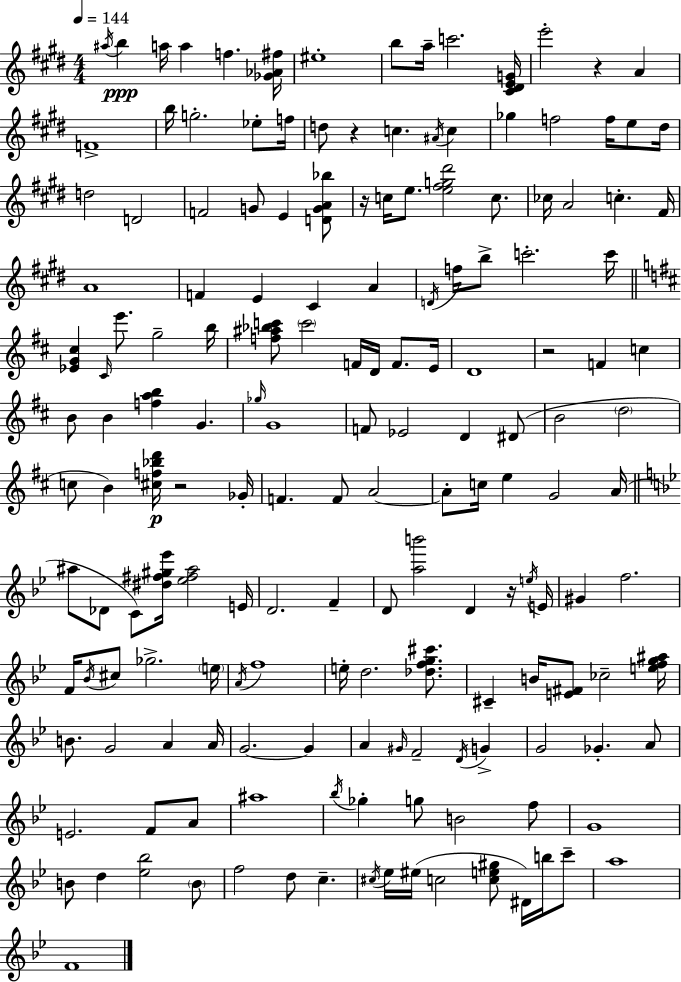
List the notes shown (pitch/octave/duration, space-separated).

{A#5/s} B5/q A5/s A5/q F5/q. [Gb4,Ab4,F#5]/s E#5/w B5/e A5/s C6/h. [C#4,D#4,E4,G4]/s E6/h R/q A4/q F4/w B5/s G5/h. Eb5/e F5/s D5/e R/q C5/q. {A#4/s} C5/q Gb5/q F5/h F5/s E5/e D#5/s D5/h D4/h F4/h G4/e E4/q [D4,G4,A4,Bb5]/e R/s C5/s E5/e. [E5,F#5,G5,D#6]/h C5/e. Cb5/s A4/h C5/q. F#4/s A4/w F4/q E4/q C#4/q A4/q {D4/s} F5/s B5/e C6/h. C6/s [Eb4,G4,C#5]/q {C#4/s} E6/e. G5/h B5/s [F5,A#5,Bb5,C6]/e C6/h F4/s D4/s F4/e. E4/s D4/w R/h F4/q C5/q B4/e B4/q [F5,A5,B5]/q G4/q. {Gb5/s} G4/w F4/e Eb4/h D4/q D#4/e B4/h D5/h C5/e B4/q [C#5,F5,Bb5,D6]/s R/h Gb4/s F4/q. F4/e A4/h A4/e C5/s E5/q G4/h A4/s A#5/e Db4/e C4/e [D#5,F#5,G#5,Eb6]/s [Eb5,F#5,A#5]/h E4/s D4/h. F4/q D4/e [A5,B6]/h D4/q R/s {E5/s} E4/s G#4/q F5/h. F4/s {Bb4/s} C#5/e Gb5/h. E5/s {A4/s} F5/w E5/s D5/h. [Db5,F5,G5,C#6]/e. C#4/q B4/s [E4,F#4]/e Cb5/h [E5,F5,G5,A#5]/s B4/e. G4/h A4/q A4/s G4/h. G4/q A4/q {G#4/s} F4/h {D4/s} G4/q G4/h Gb4/q. A4/e E4/h. F4/e A4/e A#5/w {Bb5/s} Gb5/q G5/e B4/h F5/e G4/w B4/e D5/q [Eb5,Bb5]/h B4/e F5/h D5/e C5/q. {C#5/s} Eb5/s E#5/s C5/h [C5,E5,G#5]/e D#4/s B5/s C6/e A5/w F4/w